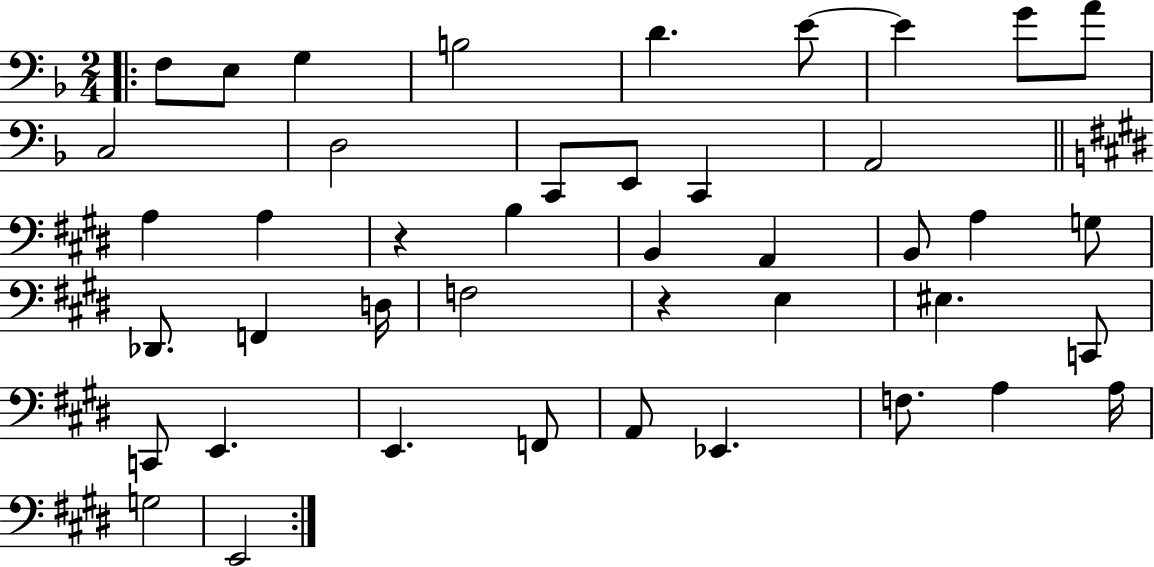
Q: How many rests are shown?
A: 2